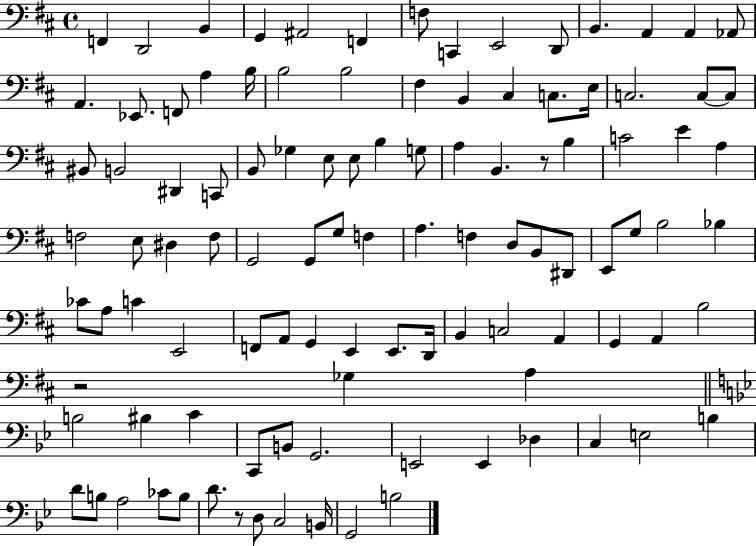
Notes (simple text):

F2/q D2/h B2/q G2/q A#2/h F2/q F3/e C2/q E2/h D2/e B2/q. A2/q A2/q Ab2/e A2/q. Eb2/e. F2/e A3/q B3/s B3/h B3/h F#3/q B2/q C#3/q C3/e. E3/s C3/h. C3/e C3/e B#2/e B2/h D#2/q C2/e B2/e Gb3/q E3/e E3/e B3/q G3/e A3/q B2/q. R/e B3/q C4/h E4/q A3/q F3/h E3/e D#3/q F3/e G2/h G2/e G3/e F3/q A3/q. F3/q D3/e B2/e D#2/e E2/e G3/e B3/h Bb3/q Cb4/e A3/e C4/q E2/h F2/e A2/e G2/q E2/q E2/e. D2/s B2/q C3/h A2/q G2/q A2/q B3/h R/h Gb3/q A3/q B3/h B#3/q C4/q C2/e B2/e G2/h. E2/h E2/q Db3/q C3/q E3/h B3/q D4/e B3/e A3/h Cb4/e B3/e D4/e. R/e D3/e C3/h B2/s G2/h B3/h